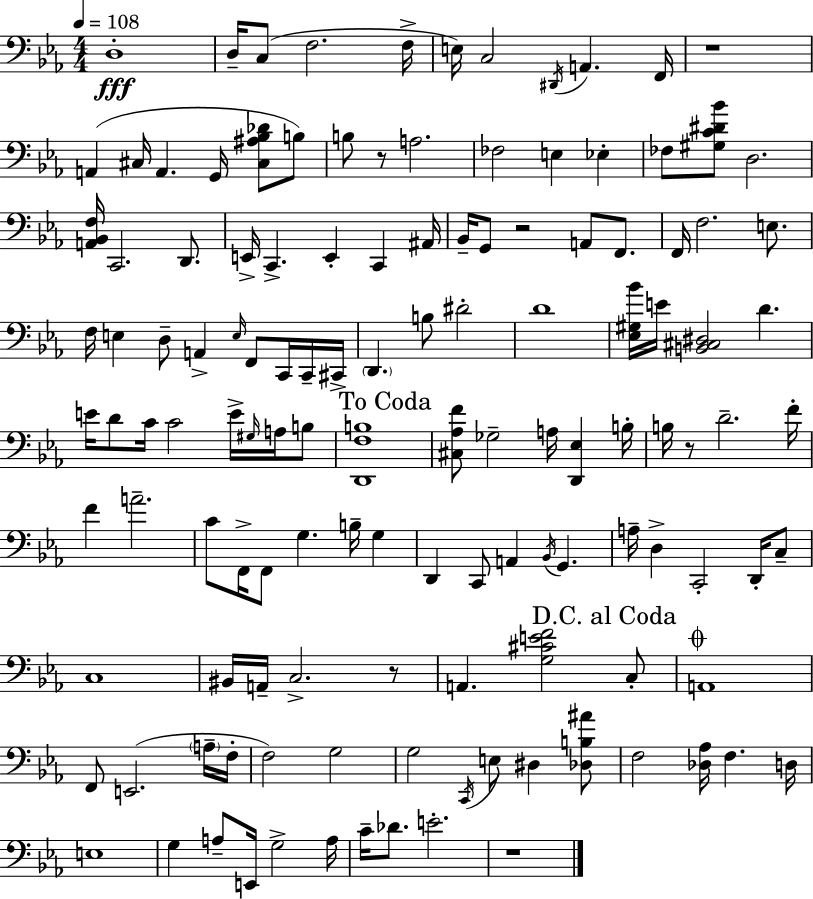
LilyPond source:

{
  \clef bass
  \numericTimeSignature
  \time 4/4
  \key c \minor
  \tempo 4 = 108
  d1-.\fff | d16-- c8( f2. f16-> | e16) c2 \acciaccatura { dis,16 } a,4. f,16 | r1 | \break a,4( cis16 a,4. g,16 <cis ais bes des'>8 b8) | b8 r8 a2. | fes2 e4 ees4-. | fes8 <gis c' dis' bes'>8 d2. | \break <a, bes, f>16 c,2. d,8. | e,16-> c,4.-> e,4-. c,4 ais,16 | bes,16-- g,8 r2 a,8 f,8. | f,16 f2. e8. | \break f16 e4 d8-- a,4-> \grace { e16 } f,8 c,16 c,16-- cis,16-> | \parenthesize d,4. b8 dis'2-. | d'1 | <ees gis bes'>16 e'16 <b, cis dis>2 d'4. | \break e'16 d'8 c'16 c'2 e'16-> \grace { gis16 } a16 b8 | <d, f b>1 | \once \override Score.RehearsalMark.break-visibility = #begin-of-line-invisible \once \override Score.RehearsalMark.self-alignment-X = #RIGHT \mark "To Coda" <cis aes f'>8 ges2-- a16 <d, ees>4 b16-. | b16 r8 d'2.-- f'16-. | \break f'4 a'2.-- | c'8 f,16-> f,8 g4. b16-- g4 | d,4 c,8 a,4 \acciaccatura { bes,16 } g,4. | a16-- d4-> c,2-. d,16-. c8-- | \break c1 | bis,16 a,16-- c2.-> r8 | a,4. <g cis' e' f'>2 c8-. | \once \override Score.RehearsalMark.break-visibility = #begin-of-line-invisible \once \override Score.RehearsalMark.self-alignment-X = #RIGHT \mark "D.C. al Coda" <>^\markup { \musicglyph "scripts.coda" } a,1 | \break f,8 e,2.( \parenthesize a16-- f16-. | f2) g2 | g2 \acciaccatura { c,16 } e8 dis4 <des b ais'>8 | f2 <des aes>16 f4. d16 | \break e1 | g4 a8-- e,16 g2-> a16 | c'16-- des'8. e'2.-. | r1 | \break \bar "|."
}